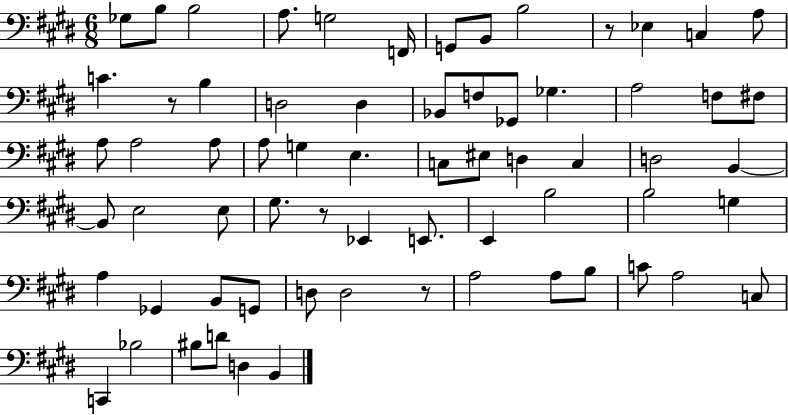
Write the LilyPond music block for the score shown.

{
  \clef bass
  \numericTimeSignature
  \time 6/8
  \key e \major
  ges8 b8 b2 | a8. g2 f,16 | g,8 b,8 b2 | r8 ees4 c4 a8 | \break c'4. r8 b4 | d2 d4 | bes,8 f8 ges,8 ges4. | a2 f8 fis8 | \break a8 a2 a8 | a8 g4 e4. | c8 eis8 d4 c4 | d2 b,4~ | \break b,8 e2 e8 | gis8. r8 ees,4 e,8. | e,4 b2 | b2 g4 | \break a4 ges,4 b,8 g,8 | d8 d2 r8 | a2 a8 b8 | c'8 a2 c8 | \break c,4 bes2 | bis8 d'8 d4 b,4 | \bar "|."
}